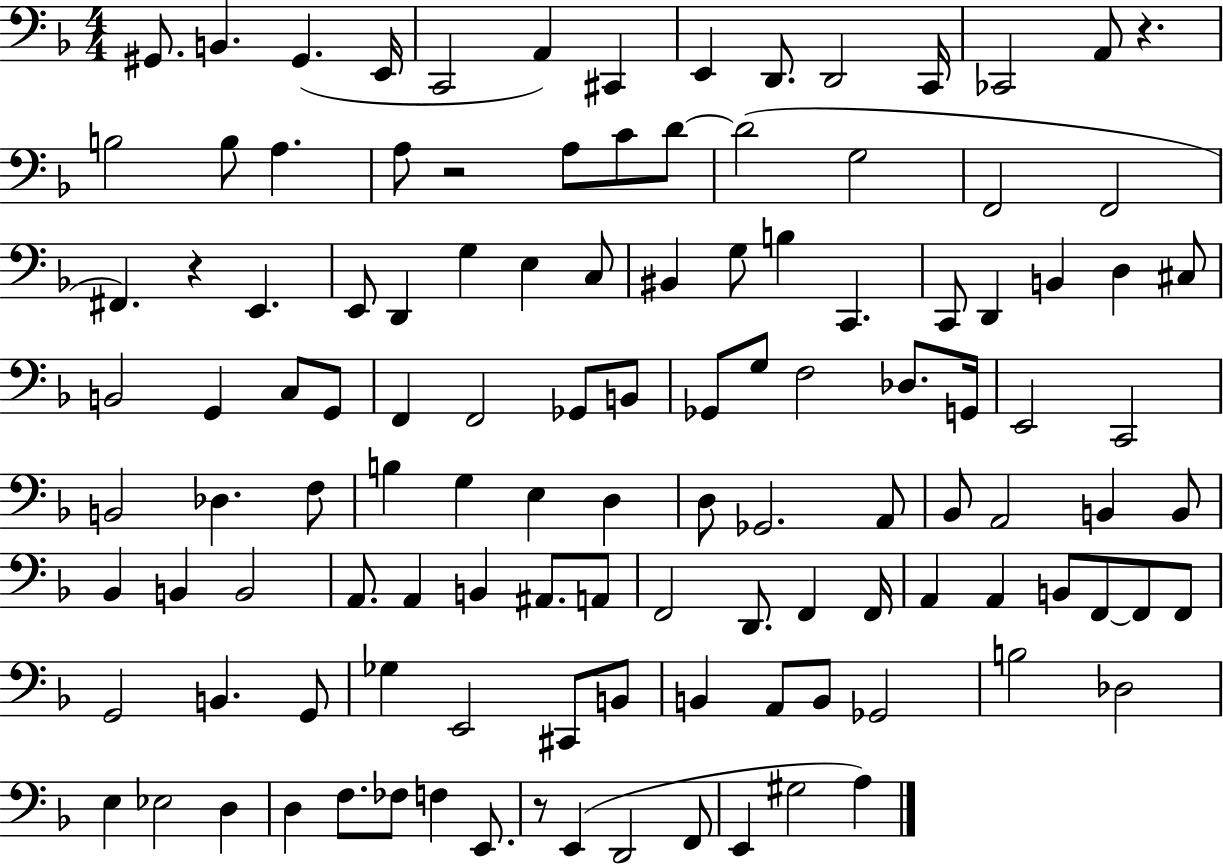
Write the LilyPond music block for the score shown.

{
  \clef bass
  \numericTimeSignature
  \time 4/4
  \key f \major
  gis,8. b,4. gis,4.( e,16 | c,2 a,4) cis,4 | e,4 d,8. d,2 c,16 | ces,2 a,8 r4. | \break b2 b8 a4. | a8 r2 a8 c'8 d'8~ | d'2( g2 | f,2 f,2 | \break fis,4.) r4 e,4. | e,8 d,4 g4 e4 c8 | bis,4 g8 b4 c,4. | c,8 d,4 b,4 d4 cis8 | \break b,2 g,4 c8 g,8 | f,4 f,2 ges,8 b,8 | ges,8 g8 f2 des8. g,16 | e,2 c,2 | \break b,2 des4. f8 | b4 g4 e4 d4 | d8 ges,2. a,8 | bes,8 a,2 b,4 b,8 | \break bes,4 b,4 b,2 | a,8. a,4 b,4 ais,8. a,8 | f,2 d,8. f,4 f,16 | a,4 a,4 b,8 f,8~ f,8 f,8 | \break g,2 b,4. g,8 | ges4 e,2 cis,8 b,8 | b,4 a,8 b,8 ges,2 | b2 des2 | \break e4 ees2 d4 | d4 f8. fes8 f4 e,8. | r8 e,4( d,2 f,8 | e,4 gis2 a4) | \break \bar "|."
}